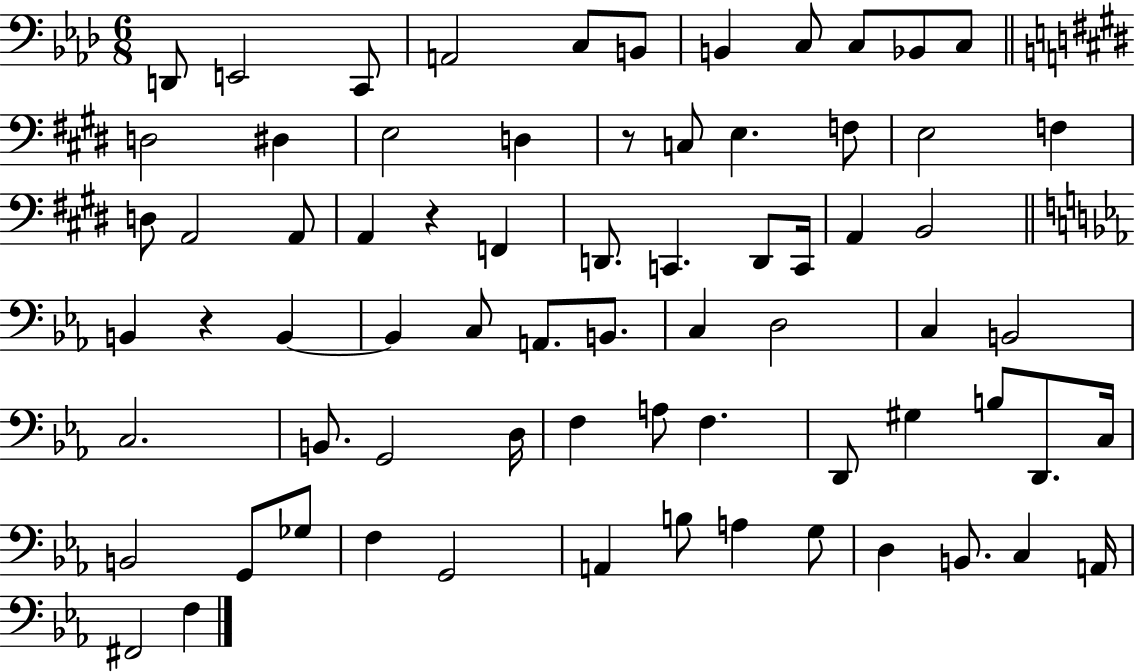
{
  \clef bass
  \numericTimeSignature
  \time 6/8
  \key aes \major
  d,8 e,2 c,8 | a,2 c8 b,8 | b,4 c8 c8 bes,8 c8 | \bar "||" \break \key e \major d2 dis4 | e2 d4 | r8 c8 e4. f8 | e2 f4 | \break d8 a,2 a,8 | a,4 r4 f,4 | d,8. c,4. d,8 c,16 | a,4 b,2 | \break \bar "||" \break \key ees \major b,4 r4 b,4~ | b,4 c8 a,8. b,8. | c4 d2 | c4 b,2 | \break c2. | b,8. g,2 d16 | f4 a8 f4. | d,8 gis4 b8 d,8. c16 | \break b,2 g,8 ges8 | f4 g,2 | a,4 b8 a4 g8 | d4 b,8. c4 a,16 | \break fis,2 f4 | \bar "|."
}